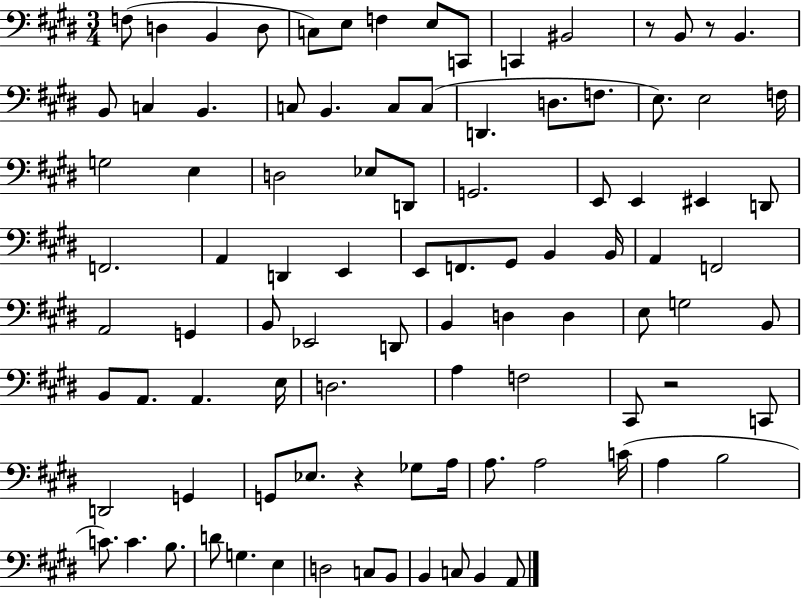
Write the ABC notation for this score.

X:1
T:
M:3/4
L:1/8
K:E clef=bass
(=F, =D,2 B,,2 =D, | =C,) E, =F,2 E, =C,, | =C,,2 ^B,,4 | z B,, z B,,3 |
B,, =C,2 B,,3 | =C, B,,3 =C, (=C, | =D,,3 =D,3/2 =F,3/2 | E,3/2) E,4 =F,/2 |
=G,4 E,2 | =D,4 _E, =D,, | =G,,6 | E,, E,,2 ^E,,2 =D,, |
=F,,6 | A,,2 =D,,2 E,,2 | E,, =F,,3/2 G,, B,,2 B,,/2 | A,,2 =F,,4 |
A,,4 =G,,2 | B,, _E,,4 =D,, | B,,2 =D,2 =D,2 | E, =G,4 B,, |
B,, A,,3/2 A,,3 E,/2 | =D,6 | A,2 =F,4 | C,, z4 =C,, |
=D,,4 =G,,2 | =G,, _E,3/2 z2 _G, A,/2 | A,3/2 A,4 (=C/2 | A,2 B,4 |
=C3/2) =C3 B,3/2 | =D =G,3 E,2 | =D,4 =C, B,, | B,,2 =C, B,,2 A,, |]